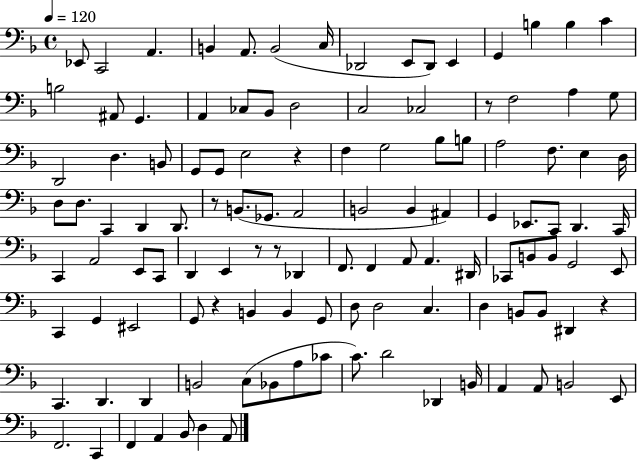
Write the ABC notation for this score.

X:1
T:
M:C
L:1/8
Q:1/4=120
K:F clef=bass
_E,, C,,4 A,,3 | =B,,2 A,,3/2 (=B,,4 C,/2 | _D,,4 E,, _D,,) E,,2 | G,,2 =B,2 =B,2 C2 |
=B,4 ^A,, G,,3 | A,,2 _C, B,, D,4 | C,4 _C,4 | z F,4 A,2 G, |
D,,4 D,3 =B,, | G,, G,, E,4 z2 | F,2 G,4 B, =B, | A,4 F,3/2 E,2 D,/2 |
D, D,3/2 C,,2 D,,2 D,,3/2 | z (=B,,3/2 _G,,3/2 A,,4 | =B,,4 =B,,2 ^A,,2) | G,,2 _E,,3/2 C,, D,,3 C,,/2 |
C,,2 A,,4 E,, C,, | D,,2 E,,2 z z _D,,2 | F,,3/2 F,,2 A,, A,,3 ^D,,/2 | _C,, =B,, =B,, G,,4 E,, |
C,,2 G,,2 ^E,,4 | G,, z2 =B,,2 =B,,2 G,, | D, D,4 C,3 | D,2 =B,, =B,, ^D,,2 z2 |
C,,3 D,,3 D,,2 | =B,,4 (C, _B,, A, _C | C3/2) D4 _D,,2 =B,,/2 | A,,2 A,, =B,,4 E,, |
F,,6 C,,2 | F,,2 A,,2 B,, D,2 A,, |]